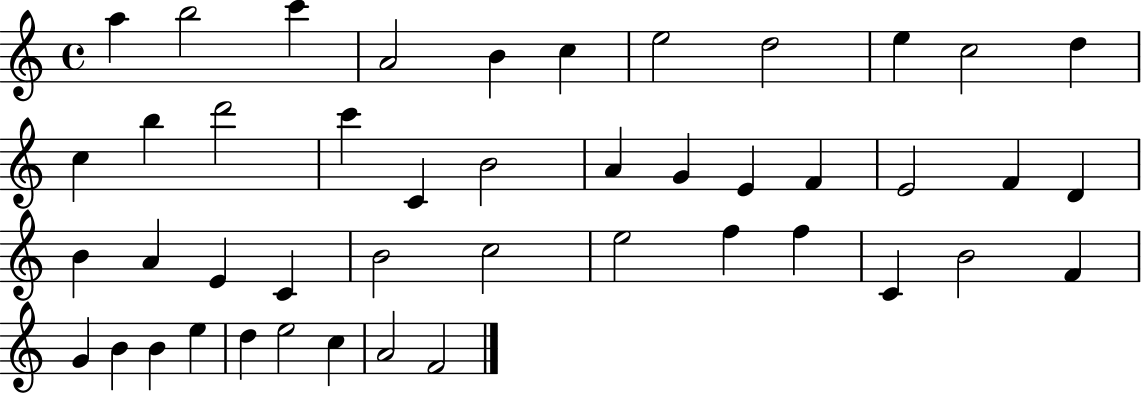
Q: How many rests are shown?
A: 0